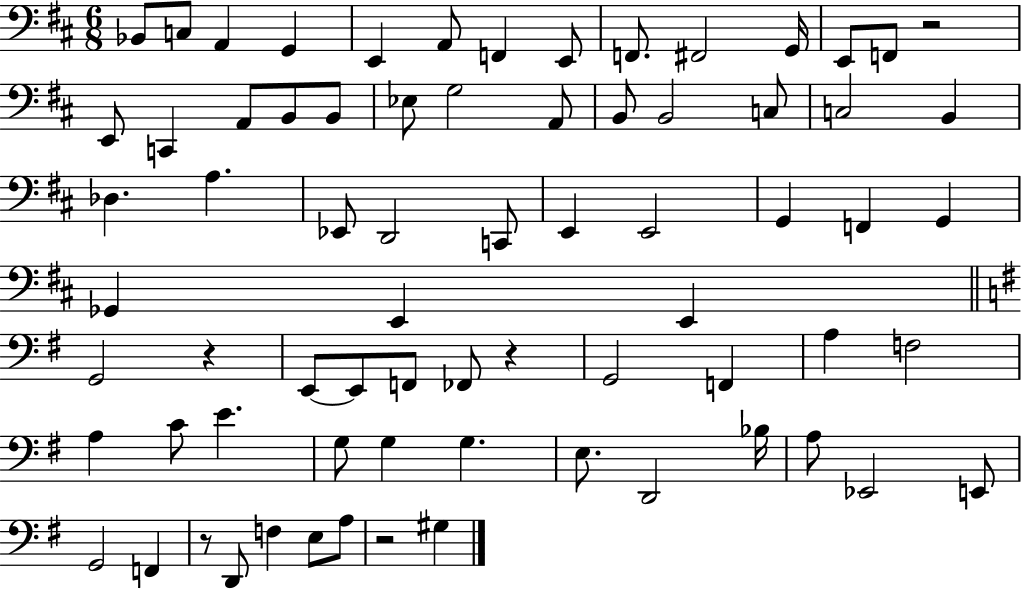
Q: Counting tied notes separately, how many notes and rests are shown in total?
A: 72